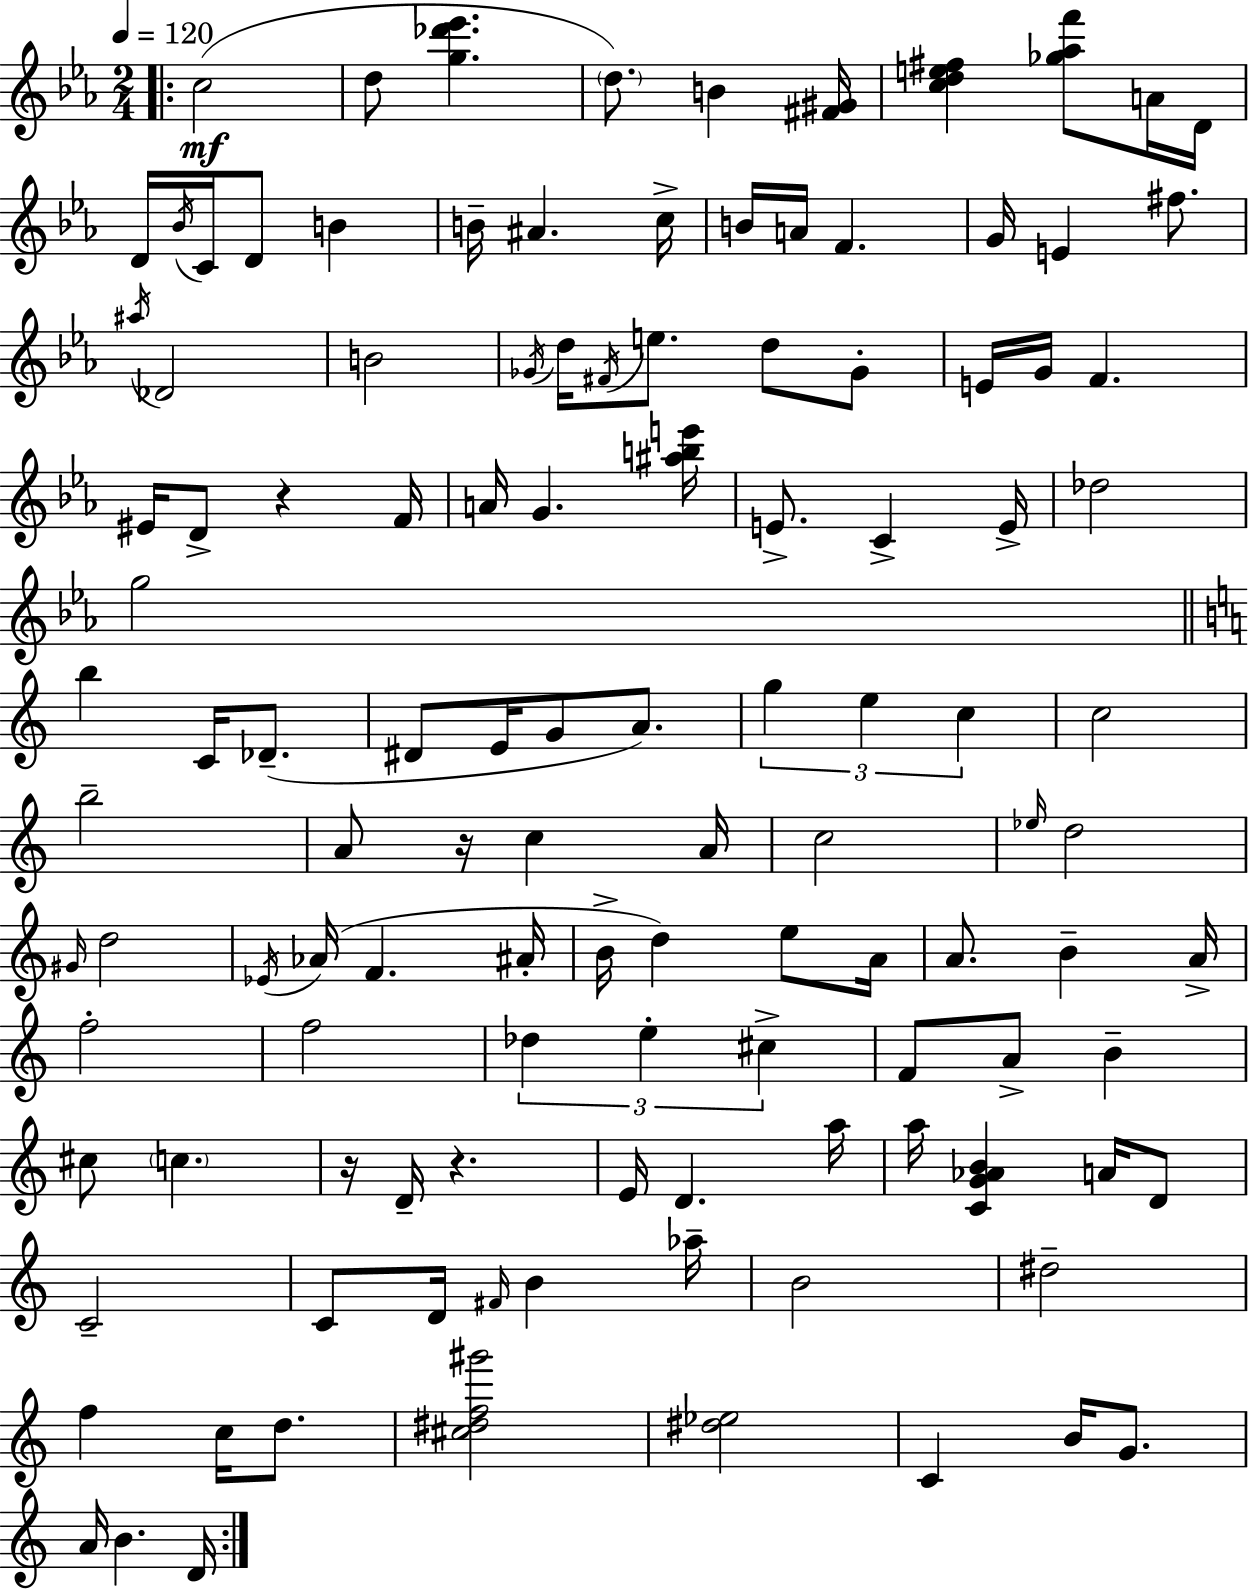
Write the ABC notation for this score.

X:1
T:
M:2/4
L:1/8
Q:1/4=120
K:Cm
|: (!mf!c4 | d [g_d'e']3 | d3/2) =B2 [^F^G]/2 | [cd=e^f]2 [_ga=f'] =A/2 D/2 |
D/2 {/B/2} C/2 D =B2 | !tenuto!=B/2 ^A3 !accent!c/2 | =B/2 =A/2 F3 | G/2 =E2 ^f3/2 |
{/^a/2} _D4 | =B4 | {/_G/2} d/2 {/^F/2} =e3/2 d ._G | =E/2 G/2 F3 |
^E/2 !accent!D z2 F/2 | =A/2 G3 [^a=b=e']/2 | !accent!=E3/2 !accent!C2 !accent!=E/2 | _d4 |
g4 ||
K:C
b2 C/2 (!tenuto!_D3/2 | ^D E/2 G A3/2) | (3g2 e2 c2 | c4 |
!tenuto!b4 | A z/2 c2 A/2 | c4 | {_e/2} d4 |
{^G/2} d4 | {/_E/2} (_A/2 F3 .^A/2 | !accent!B/2 d2) e A/2 | A3/2 !tenuto!B2 !accent!A/2 |
.f4 | f4 | (3_d2 .e2 !accent!^c2 | F !accent!A !tenuto!B2 |
^c =c3 | z/2 !tenuto!D/2 z3 | E/2 D3 a/2 | a/2 [CG_AB]2 =A/2 D |
!tenuto!C4 | C D/2 {^F/2} B2 !tenuto!_a/2 | B4 | !tenuto!^d4 |
f2 c/2 d3/2 | [^c^df^g']4 | [^d_e]4 | C2 B/2 G3/2 |
A/2 B3 D/2 :|